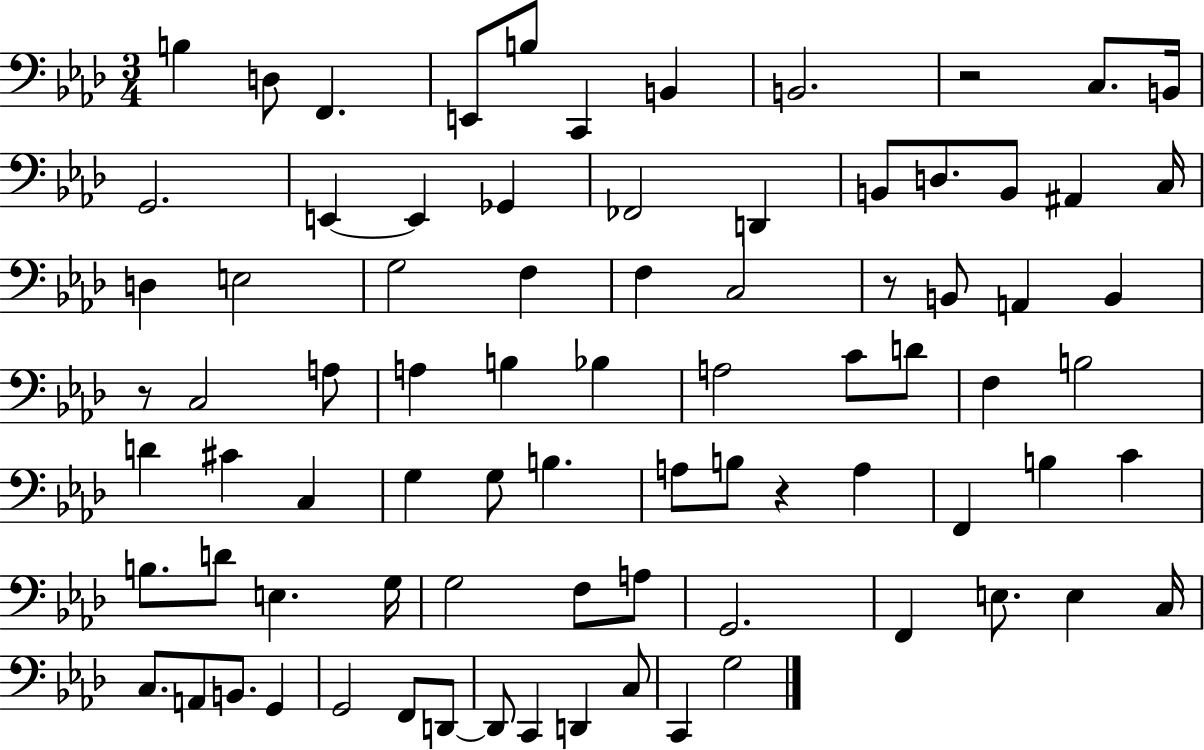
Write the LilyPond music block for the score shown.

{
  \clef bass
  \numericTimeSignature
  \time 3/4
  \key aes \major
  b4 d8 f,4. | e,8 b8 c,4 b,4 | b,2. | r2 c8. b,16 | \break g,2. | e,4~ e,4 ges,4 | fes,2 d,4 | b,8 d8. b,8 ais,4 c16 | \break d4 e2 | g2 f4 | f4 c2 | r8 b,8 a,4 b,4 | \break r8 c2 a8 | a4 b4 bes4 | a2 c'8 d'8 | f4 b2 | \break d'4 cis'4 c4 | g4 g8 b4. | a8 b8 r4 a4 | f,4 b4 c'4 | \break b8. d'8 e4. g16 | g2 f8 a8 | g,2. | f,4 e8. e4 c16 | \break c8. a,8 b,8. g,4 | g,2 f,8 d,8~ | d,8 c,4 d,4 c8 | c,4 g2 | \break \bar "|."
}